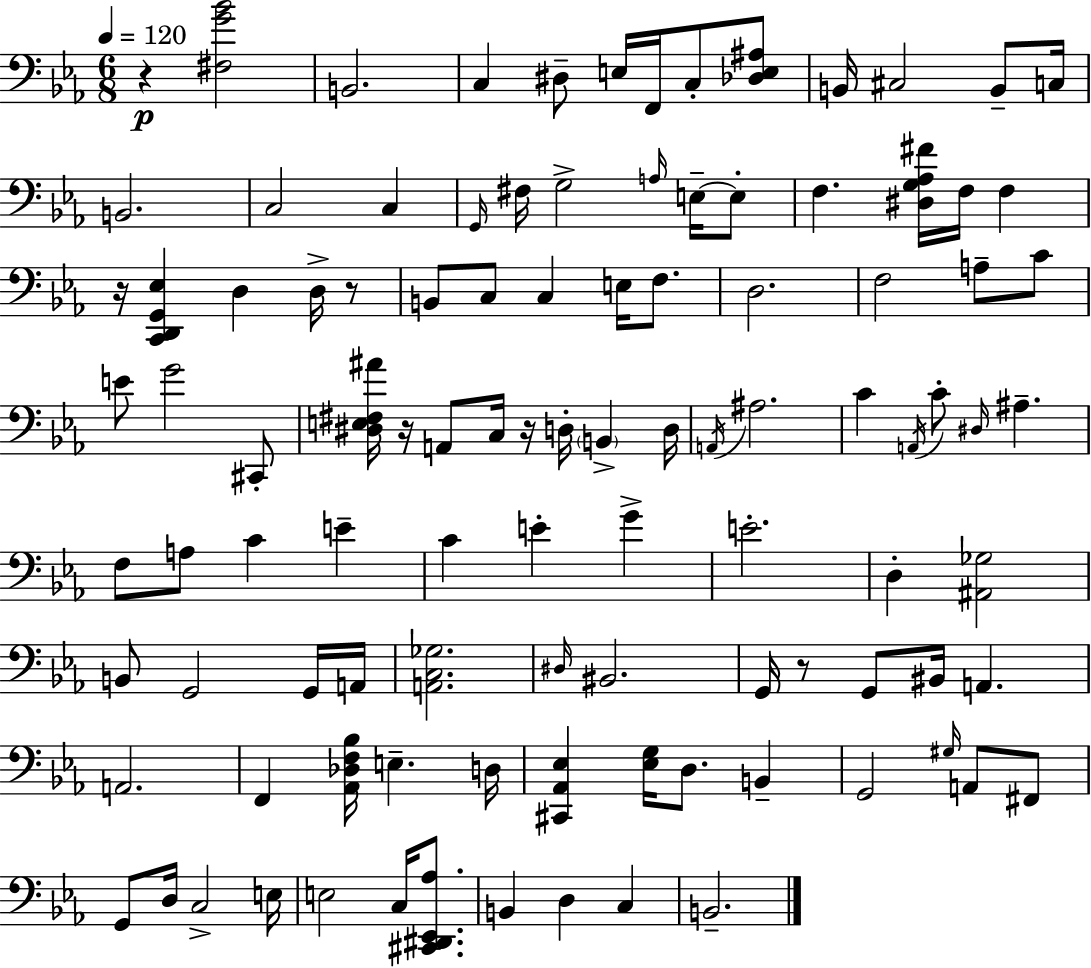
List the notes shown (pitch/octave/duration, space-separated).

R/q [F#3,G4,Bb4]/h B2/h. C3/q D#3/e E3/s F2/s C3/e [Db3,E3,A#3]/e B2/s C#3/h B2/e C3/s B2/h. C3/h C3/q {G2/s} F#3/s G3/h {A3/s} E3/s E3/e F3/q. [D#3,G3,Ab3,F#4]/s F3/s F3/q R/s [C2,D2,G2,Eb3]/q D3/q D3/s R/e B2/e C3/e C3/q E3/s F3/e. D3/h. F3/h A3/e C4/e E4/e G4/h C#2/e [D#3,E3,F#3,A#4]/s R/s A2/e C3/s R/s D3/s B2/q D3/s {A2/s} A#3/h. C4/q {A2/s} C4/e {D#3/s} A#3/q. F3/e A3/e C4/q E4/q C4/q E4/q G4/q E4/h. D3/q [A#2,Gb3]/h B2/e G2/h G2/s A2/s [A2,C3,Gb3]/h. {D#3/s} B#2/h. G2/s R/e G2/e B#2/s A2/q. A2/h. F2/q [Ab2,Db3,F3,Bb3]/s E3/q. D3/s [C#2,Ab2,Eb3]/q [Eb3,G3]/s D3/e. B2/q G2/h {G#3/s} A2/e F#2/e G2/e D3/s C3/h E3/s E3/h C3/s [C#2,D#2,Eb2,Ab3]/e. B2/q D3/q C3/q B2/h.